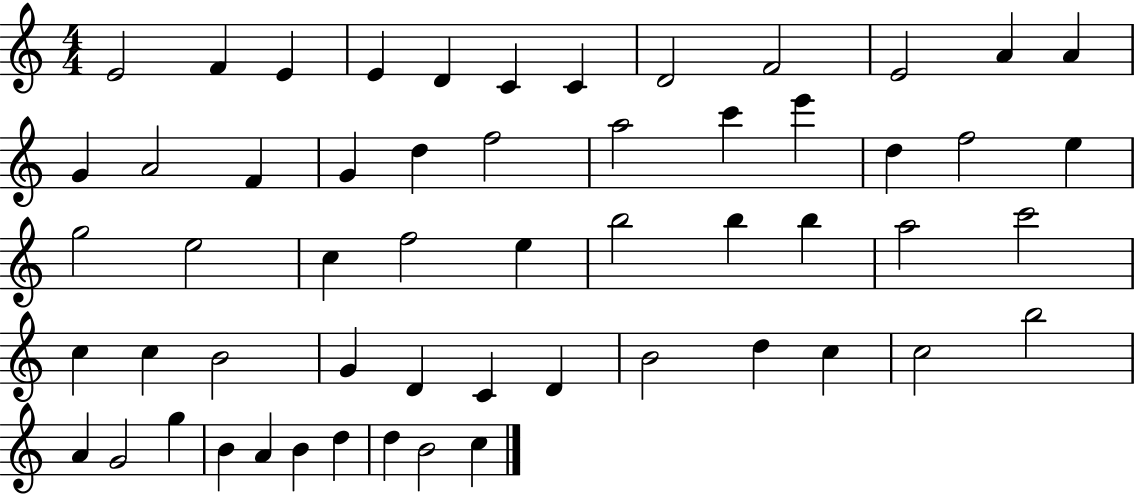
{
  \clef treble
  \numericTimeSignature
  \time 4/4
  \key c \major
  e'2 f'4 e'4 | e'4 d'4 c'4 c'4 | d'2 f'2 | e'2 a'4 a'4 | \break g'4 a'2 f'4 | g'4 d''4 f''2 | a''2 c'''4 e'''4 | d''4 f''2 e''4 | \break g''2 e''2 | c''4 f''2 e''4 | b''2 b''4 b''4 | a''2 c'''2 | \break c''4 c''4 b'2 | g'4 d'4 c'4 d'4 | b'2 d''4 c''4 | c''2 b''2 | \break a'4 g'2 g''4 | b'4 a'4 b'4 d''4 | d''4 b'2 c''4 | \bar "|."
}